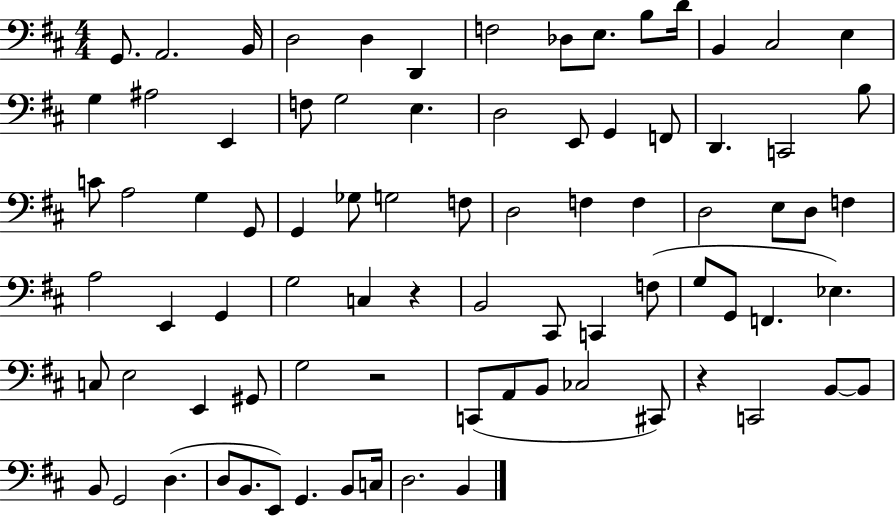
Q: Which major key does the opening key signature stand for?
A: D major